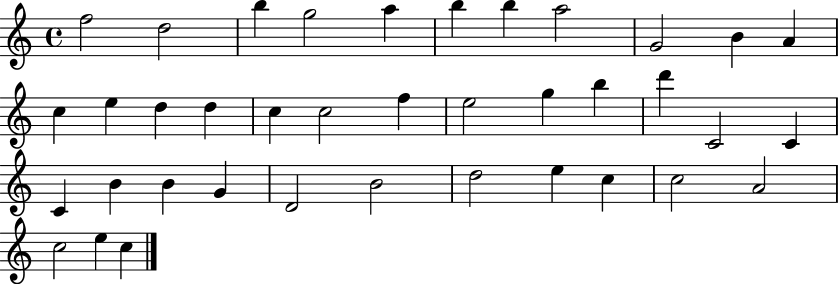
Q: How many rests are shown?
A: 0